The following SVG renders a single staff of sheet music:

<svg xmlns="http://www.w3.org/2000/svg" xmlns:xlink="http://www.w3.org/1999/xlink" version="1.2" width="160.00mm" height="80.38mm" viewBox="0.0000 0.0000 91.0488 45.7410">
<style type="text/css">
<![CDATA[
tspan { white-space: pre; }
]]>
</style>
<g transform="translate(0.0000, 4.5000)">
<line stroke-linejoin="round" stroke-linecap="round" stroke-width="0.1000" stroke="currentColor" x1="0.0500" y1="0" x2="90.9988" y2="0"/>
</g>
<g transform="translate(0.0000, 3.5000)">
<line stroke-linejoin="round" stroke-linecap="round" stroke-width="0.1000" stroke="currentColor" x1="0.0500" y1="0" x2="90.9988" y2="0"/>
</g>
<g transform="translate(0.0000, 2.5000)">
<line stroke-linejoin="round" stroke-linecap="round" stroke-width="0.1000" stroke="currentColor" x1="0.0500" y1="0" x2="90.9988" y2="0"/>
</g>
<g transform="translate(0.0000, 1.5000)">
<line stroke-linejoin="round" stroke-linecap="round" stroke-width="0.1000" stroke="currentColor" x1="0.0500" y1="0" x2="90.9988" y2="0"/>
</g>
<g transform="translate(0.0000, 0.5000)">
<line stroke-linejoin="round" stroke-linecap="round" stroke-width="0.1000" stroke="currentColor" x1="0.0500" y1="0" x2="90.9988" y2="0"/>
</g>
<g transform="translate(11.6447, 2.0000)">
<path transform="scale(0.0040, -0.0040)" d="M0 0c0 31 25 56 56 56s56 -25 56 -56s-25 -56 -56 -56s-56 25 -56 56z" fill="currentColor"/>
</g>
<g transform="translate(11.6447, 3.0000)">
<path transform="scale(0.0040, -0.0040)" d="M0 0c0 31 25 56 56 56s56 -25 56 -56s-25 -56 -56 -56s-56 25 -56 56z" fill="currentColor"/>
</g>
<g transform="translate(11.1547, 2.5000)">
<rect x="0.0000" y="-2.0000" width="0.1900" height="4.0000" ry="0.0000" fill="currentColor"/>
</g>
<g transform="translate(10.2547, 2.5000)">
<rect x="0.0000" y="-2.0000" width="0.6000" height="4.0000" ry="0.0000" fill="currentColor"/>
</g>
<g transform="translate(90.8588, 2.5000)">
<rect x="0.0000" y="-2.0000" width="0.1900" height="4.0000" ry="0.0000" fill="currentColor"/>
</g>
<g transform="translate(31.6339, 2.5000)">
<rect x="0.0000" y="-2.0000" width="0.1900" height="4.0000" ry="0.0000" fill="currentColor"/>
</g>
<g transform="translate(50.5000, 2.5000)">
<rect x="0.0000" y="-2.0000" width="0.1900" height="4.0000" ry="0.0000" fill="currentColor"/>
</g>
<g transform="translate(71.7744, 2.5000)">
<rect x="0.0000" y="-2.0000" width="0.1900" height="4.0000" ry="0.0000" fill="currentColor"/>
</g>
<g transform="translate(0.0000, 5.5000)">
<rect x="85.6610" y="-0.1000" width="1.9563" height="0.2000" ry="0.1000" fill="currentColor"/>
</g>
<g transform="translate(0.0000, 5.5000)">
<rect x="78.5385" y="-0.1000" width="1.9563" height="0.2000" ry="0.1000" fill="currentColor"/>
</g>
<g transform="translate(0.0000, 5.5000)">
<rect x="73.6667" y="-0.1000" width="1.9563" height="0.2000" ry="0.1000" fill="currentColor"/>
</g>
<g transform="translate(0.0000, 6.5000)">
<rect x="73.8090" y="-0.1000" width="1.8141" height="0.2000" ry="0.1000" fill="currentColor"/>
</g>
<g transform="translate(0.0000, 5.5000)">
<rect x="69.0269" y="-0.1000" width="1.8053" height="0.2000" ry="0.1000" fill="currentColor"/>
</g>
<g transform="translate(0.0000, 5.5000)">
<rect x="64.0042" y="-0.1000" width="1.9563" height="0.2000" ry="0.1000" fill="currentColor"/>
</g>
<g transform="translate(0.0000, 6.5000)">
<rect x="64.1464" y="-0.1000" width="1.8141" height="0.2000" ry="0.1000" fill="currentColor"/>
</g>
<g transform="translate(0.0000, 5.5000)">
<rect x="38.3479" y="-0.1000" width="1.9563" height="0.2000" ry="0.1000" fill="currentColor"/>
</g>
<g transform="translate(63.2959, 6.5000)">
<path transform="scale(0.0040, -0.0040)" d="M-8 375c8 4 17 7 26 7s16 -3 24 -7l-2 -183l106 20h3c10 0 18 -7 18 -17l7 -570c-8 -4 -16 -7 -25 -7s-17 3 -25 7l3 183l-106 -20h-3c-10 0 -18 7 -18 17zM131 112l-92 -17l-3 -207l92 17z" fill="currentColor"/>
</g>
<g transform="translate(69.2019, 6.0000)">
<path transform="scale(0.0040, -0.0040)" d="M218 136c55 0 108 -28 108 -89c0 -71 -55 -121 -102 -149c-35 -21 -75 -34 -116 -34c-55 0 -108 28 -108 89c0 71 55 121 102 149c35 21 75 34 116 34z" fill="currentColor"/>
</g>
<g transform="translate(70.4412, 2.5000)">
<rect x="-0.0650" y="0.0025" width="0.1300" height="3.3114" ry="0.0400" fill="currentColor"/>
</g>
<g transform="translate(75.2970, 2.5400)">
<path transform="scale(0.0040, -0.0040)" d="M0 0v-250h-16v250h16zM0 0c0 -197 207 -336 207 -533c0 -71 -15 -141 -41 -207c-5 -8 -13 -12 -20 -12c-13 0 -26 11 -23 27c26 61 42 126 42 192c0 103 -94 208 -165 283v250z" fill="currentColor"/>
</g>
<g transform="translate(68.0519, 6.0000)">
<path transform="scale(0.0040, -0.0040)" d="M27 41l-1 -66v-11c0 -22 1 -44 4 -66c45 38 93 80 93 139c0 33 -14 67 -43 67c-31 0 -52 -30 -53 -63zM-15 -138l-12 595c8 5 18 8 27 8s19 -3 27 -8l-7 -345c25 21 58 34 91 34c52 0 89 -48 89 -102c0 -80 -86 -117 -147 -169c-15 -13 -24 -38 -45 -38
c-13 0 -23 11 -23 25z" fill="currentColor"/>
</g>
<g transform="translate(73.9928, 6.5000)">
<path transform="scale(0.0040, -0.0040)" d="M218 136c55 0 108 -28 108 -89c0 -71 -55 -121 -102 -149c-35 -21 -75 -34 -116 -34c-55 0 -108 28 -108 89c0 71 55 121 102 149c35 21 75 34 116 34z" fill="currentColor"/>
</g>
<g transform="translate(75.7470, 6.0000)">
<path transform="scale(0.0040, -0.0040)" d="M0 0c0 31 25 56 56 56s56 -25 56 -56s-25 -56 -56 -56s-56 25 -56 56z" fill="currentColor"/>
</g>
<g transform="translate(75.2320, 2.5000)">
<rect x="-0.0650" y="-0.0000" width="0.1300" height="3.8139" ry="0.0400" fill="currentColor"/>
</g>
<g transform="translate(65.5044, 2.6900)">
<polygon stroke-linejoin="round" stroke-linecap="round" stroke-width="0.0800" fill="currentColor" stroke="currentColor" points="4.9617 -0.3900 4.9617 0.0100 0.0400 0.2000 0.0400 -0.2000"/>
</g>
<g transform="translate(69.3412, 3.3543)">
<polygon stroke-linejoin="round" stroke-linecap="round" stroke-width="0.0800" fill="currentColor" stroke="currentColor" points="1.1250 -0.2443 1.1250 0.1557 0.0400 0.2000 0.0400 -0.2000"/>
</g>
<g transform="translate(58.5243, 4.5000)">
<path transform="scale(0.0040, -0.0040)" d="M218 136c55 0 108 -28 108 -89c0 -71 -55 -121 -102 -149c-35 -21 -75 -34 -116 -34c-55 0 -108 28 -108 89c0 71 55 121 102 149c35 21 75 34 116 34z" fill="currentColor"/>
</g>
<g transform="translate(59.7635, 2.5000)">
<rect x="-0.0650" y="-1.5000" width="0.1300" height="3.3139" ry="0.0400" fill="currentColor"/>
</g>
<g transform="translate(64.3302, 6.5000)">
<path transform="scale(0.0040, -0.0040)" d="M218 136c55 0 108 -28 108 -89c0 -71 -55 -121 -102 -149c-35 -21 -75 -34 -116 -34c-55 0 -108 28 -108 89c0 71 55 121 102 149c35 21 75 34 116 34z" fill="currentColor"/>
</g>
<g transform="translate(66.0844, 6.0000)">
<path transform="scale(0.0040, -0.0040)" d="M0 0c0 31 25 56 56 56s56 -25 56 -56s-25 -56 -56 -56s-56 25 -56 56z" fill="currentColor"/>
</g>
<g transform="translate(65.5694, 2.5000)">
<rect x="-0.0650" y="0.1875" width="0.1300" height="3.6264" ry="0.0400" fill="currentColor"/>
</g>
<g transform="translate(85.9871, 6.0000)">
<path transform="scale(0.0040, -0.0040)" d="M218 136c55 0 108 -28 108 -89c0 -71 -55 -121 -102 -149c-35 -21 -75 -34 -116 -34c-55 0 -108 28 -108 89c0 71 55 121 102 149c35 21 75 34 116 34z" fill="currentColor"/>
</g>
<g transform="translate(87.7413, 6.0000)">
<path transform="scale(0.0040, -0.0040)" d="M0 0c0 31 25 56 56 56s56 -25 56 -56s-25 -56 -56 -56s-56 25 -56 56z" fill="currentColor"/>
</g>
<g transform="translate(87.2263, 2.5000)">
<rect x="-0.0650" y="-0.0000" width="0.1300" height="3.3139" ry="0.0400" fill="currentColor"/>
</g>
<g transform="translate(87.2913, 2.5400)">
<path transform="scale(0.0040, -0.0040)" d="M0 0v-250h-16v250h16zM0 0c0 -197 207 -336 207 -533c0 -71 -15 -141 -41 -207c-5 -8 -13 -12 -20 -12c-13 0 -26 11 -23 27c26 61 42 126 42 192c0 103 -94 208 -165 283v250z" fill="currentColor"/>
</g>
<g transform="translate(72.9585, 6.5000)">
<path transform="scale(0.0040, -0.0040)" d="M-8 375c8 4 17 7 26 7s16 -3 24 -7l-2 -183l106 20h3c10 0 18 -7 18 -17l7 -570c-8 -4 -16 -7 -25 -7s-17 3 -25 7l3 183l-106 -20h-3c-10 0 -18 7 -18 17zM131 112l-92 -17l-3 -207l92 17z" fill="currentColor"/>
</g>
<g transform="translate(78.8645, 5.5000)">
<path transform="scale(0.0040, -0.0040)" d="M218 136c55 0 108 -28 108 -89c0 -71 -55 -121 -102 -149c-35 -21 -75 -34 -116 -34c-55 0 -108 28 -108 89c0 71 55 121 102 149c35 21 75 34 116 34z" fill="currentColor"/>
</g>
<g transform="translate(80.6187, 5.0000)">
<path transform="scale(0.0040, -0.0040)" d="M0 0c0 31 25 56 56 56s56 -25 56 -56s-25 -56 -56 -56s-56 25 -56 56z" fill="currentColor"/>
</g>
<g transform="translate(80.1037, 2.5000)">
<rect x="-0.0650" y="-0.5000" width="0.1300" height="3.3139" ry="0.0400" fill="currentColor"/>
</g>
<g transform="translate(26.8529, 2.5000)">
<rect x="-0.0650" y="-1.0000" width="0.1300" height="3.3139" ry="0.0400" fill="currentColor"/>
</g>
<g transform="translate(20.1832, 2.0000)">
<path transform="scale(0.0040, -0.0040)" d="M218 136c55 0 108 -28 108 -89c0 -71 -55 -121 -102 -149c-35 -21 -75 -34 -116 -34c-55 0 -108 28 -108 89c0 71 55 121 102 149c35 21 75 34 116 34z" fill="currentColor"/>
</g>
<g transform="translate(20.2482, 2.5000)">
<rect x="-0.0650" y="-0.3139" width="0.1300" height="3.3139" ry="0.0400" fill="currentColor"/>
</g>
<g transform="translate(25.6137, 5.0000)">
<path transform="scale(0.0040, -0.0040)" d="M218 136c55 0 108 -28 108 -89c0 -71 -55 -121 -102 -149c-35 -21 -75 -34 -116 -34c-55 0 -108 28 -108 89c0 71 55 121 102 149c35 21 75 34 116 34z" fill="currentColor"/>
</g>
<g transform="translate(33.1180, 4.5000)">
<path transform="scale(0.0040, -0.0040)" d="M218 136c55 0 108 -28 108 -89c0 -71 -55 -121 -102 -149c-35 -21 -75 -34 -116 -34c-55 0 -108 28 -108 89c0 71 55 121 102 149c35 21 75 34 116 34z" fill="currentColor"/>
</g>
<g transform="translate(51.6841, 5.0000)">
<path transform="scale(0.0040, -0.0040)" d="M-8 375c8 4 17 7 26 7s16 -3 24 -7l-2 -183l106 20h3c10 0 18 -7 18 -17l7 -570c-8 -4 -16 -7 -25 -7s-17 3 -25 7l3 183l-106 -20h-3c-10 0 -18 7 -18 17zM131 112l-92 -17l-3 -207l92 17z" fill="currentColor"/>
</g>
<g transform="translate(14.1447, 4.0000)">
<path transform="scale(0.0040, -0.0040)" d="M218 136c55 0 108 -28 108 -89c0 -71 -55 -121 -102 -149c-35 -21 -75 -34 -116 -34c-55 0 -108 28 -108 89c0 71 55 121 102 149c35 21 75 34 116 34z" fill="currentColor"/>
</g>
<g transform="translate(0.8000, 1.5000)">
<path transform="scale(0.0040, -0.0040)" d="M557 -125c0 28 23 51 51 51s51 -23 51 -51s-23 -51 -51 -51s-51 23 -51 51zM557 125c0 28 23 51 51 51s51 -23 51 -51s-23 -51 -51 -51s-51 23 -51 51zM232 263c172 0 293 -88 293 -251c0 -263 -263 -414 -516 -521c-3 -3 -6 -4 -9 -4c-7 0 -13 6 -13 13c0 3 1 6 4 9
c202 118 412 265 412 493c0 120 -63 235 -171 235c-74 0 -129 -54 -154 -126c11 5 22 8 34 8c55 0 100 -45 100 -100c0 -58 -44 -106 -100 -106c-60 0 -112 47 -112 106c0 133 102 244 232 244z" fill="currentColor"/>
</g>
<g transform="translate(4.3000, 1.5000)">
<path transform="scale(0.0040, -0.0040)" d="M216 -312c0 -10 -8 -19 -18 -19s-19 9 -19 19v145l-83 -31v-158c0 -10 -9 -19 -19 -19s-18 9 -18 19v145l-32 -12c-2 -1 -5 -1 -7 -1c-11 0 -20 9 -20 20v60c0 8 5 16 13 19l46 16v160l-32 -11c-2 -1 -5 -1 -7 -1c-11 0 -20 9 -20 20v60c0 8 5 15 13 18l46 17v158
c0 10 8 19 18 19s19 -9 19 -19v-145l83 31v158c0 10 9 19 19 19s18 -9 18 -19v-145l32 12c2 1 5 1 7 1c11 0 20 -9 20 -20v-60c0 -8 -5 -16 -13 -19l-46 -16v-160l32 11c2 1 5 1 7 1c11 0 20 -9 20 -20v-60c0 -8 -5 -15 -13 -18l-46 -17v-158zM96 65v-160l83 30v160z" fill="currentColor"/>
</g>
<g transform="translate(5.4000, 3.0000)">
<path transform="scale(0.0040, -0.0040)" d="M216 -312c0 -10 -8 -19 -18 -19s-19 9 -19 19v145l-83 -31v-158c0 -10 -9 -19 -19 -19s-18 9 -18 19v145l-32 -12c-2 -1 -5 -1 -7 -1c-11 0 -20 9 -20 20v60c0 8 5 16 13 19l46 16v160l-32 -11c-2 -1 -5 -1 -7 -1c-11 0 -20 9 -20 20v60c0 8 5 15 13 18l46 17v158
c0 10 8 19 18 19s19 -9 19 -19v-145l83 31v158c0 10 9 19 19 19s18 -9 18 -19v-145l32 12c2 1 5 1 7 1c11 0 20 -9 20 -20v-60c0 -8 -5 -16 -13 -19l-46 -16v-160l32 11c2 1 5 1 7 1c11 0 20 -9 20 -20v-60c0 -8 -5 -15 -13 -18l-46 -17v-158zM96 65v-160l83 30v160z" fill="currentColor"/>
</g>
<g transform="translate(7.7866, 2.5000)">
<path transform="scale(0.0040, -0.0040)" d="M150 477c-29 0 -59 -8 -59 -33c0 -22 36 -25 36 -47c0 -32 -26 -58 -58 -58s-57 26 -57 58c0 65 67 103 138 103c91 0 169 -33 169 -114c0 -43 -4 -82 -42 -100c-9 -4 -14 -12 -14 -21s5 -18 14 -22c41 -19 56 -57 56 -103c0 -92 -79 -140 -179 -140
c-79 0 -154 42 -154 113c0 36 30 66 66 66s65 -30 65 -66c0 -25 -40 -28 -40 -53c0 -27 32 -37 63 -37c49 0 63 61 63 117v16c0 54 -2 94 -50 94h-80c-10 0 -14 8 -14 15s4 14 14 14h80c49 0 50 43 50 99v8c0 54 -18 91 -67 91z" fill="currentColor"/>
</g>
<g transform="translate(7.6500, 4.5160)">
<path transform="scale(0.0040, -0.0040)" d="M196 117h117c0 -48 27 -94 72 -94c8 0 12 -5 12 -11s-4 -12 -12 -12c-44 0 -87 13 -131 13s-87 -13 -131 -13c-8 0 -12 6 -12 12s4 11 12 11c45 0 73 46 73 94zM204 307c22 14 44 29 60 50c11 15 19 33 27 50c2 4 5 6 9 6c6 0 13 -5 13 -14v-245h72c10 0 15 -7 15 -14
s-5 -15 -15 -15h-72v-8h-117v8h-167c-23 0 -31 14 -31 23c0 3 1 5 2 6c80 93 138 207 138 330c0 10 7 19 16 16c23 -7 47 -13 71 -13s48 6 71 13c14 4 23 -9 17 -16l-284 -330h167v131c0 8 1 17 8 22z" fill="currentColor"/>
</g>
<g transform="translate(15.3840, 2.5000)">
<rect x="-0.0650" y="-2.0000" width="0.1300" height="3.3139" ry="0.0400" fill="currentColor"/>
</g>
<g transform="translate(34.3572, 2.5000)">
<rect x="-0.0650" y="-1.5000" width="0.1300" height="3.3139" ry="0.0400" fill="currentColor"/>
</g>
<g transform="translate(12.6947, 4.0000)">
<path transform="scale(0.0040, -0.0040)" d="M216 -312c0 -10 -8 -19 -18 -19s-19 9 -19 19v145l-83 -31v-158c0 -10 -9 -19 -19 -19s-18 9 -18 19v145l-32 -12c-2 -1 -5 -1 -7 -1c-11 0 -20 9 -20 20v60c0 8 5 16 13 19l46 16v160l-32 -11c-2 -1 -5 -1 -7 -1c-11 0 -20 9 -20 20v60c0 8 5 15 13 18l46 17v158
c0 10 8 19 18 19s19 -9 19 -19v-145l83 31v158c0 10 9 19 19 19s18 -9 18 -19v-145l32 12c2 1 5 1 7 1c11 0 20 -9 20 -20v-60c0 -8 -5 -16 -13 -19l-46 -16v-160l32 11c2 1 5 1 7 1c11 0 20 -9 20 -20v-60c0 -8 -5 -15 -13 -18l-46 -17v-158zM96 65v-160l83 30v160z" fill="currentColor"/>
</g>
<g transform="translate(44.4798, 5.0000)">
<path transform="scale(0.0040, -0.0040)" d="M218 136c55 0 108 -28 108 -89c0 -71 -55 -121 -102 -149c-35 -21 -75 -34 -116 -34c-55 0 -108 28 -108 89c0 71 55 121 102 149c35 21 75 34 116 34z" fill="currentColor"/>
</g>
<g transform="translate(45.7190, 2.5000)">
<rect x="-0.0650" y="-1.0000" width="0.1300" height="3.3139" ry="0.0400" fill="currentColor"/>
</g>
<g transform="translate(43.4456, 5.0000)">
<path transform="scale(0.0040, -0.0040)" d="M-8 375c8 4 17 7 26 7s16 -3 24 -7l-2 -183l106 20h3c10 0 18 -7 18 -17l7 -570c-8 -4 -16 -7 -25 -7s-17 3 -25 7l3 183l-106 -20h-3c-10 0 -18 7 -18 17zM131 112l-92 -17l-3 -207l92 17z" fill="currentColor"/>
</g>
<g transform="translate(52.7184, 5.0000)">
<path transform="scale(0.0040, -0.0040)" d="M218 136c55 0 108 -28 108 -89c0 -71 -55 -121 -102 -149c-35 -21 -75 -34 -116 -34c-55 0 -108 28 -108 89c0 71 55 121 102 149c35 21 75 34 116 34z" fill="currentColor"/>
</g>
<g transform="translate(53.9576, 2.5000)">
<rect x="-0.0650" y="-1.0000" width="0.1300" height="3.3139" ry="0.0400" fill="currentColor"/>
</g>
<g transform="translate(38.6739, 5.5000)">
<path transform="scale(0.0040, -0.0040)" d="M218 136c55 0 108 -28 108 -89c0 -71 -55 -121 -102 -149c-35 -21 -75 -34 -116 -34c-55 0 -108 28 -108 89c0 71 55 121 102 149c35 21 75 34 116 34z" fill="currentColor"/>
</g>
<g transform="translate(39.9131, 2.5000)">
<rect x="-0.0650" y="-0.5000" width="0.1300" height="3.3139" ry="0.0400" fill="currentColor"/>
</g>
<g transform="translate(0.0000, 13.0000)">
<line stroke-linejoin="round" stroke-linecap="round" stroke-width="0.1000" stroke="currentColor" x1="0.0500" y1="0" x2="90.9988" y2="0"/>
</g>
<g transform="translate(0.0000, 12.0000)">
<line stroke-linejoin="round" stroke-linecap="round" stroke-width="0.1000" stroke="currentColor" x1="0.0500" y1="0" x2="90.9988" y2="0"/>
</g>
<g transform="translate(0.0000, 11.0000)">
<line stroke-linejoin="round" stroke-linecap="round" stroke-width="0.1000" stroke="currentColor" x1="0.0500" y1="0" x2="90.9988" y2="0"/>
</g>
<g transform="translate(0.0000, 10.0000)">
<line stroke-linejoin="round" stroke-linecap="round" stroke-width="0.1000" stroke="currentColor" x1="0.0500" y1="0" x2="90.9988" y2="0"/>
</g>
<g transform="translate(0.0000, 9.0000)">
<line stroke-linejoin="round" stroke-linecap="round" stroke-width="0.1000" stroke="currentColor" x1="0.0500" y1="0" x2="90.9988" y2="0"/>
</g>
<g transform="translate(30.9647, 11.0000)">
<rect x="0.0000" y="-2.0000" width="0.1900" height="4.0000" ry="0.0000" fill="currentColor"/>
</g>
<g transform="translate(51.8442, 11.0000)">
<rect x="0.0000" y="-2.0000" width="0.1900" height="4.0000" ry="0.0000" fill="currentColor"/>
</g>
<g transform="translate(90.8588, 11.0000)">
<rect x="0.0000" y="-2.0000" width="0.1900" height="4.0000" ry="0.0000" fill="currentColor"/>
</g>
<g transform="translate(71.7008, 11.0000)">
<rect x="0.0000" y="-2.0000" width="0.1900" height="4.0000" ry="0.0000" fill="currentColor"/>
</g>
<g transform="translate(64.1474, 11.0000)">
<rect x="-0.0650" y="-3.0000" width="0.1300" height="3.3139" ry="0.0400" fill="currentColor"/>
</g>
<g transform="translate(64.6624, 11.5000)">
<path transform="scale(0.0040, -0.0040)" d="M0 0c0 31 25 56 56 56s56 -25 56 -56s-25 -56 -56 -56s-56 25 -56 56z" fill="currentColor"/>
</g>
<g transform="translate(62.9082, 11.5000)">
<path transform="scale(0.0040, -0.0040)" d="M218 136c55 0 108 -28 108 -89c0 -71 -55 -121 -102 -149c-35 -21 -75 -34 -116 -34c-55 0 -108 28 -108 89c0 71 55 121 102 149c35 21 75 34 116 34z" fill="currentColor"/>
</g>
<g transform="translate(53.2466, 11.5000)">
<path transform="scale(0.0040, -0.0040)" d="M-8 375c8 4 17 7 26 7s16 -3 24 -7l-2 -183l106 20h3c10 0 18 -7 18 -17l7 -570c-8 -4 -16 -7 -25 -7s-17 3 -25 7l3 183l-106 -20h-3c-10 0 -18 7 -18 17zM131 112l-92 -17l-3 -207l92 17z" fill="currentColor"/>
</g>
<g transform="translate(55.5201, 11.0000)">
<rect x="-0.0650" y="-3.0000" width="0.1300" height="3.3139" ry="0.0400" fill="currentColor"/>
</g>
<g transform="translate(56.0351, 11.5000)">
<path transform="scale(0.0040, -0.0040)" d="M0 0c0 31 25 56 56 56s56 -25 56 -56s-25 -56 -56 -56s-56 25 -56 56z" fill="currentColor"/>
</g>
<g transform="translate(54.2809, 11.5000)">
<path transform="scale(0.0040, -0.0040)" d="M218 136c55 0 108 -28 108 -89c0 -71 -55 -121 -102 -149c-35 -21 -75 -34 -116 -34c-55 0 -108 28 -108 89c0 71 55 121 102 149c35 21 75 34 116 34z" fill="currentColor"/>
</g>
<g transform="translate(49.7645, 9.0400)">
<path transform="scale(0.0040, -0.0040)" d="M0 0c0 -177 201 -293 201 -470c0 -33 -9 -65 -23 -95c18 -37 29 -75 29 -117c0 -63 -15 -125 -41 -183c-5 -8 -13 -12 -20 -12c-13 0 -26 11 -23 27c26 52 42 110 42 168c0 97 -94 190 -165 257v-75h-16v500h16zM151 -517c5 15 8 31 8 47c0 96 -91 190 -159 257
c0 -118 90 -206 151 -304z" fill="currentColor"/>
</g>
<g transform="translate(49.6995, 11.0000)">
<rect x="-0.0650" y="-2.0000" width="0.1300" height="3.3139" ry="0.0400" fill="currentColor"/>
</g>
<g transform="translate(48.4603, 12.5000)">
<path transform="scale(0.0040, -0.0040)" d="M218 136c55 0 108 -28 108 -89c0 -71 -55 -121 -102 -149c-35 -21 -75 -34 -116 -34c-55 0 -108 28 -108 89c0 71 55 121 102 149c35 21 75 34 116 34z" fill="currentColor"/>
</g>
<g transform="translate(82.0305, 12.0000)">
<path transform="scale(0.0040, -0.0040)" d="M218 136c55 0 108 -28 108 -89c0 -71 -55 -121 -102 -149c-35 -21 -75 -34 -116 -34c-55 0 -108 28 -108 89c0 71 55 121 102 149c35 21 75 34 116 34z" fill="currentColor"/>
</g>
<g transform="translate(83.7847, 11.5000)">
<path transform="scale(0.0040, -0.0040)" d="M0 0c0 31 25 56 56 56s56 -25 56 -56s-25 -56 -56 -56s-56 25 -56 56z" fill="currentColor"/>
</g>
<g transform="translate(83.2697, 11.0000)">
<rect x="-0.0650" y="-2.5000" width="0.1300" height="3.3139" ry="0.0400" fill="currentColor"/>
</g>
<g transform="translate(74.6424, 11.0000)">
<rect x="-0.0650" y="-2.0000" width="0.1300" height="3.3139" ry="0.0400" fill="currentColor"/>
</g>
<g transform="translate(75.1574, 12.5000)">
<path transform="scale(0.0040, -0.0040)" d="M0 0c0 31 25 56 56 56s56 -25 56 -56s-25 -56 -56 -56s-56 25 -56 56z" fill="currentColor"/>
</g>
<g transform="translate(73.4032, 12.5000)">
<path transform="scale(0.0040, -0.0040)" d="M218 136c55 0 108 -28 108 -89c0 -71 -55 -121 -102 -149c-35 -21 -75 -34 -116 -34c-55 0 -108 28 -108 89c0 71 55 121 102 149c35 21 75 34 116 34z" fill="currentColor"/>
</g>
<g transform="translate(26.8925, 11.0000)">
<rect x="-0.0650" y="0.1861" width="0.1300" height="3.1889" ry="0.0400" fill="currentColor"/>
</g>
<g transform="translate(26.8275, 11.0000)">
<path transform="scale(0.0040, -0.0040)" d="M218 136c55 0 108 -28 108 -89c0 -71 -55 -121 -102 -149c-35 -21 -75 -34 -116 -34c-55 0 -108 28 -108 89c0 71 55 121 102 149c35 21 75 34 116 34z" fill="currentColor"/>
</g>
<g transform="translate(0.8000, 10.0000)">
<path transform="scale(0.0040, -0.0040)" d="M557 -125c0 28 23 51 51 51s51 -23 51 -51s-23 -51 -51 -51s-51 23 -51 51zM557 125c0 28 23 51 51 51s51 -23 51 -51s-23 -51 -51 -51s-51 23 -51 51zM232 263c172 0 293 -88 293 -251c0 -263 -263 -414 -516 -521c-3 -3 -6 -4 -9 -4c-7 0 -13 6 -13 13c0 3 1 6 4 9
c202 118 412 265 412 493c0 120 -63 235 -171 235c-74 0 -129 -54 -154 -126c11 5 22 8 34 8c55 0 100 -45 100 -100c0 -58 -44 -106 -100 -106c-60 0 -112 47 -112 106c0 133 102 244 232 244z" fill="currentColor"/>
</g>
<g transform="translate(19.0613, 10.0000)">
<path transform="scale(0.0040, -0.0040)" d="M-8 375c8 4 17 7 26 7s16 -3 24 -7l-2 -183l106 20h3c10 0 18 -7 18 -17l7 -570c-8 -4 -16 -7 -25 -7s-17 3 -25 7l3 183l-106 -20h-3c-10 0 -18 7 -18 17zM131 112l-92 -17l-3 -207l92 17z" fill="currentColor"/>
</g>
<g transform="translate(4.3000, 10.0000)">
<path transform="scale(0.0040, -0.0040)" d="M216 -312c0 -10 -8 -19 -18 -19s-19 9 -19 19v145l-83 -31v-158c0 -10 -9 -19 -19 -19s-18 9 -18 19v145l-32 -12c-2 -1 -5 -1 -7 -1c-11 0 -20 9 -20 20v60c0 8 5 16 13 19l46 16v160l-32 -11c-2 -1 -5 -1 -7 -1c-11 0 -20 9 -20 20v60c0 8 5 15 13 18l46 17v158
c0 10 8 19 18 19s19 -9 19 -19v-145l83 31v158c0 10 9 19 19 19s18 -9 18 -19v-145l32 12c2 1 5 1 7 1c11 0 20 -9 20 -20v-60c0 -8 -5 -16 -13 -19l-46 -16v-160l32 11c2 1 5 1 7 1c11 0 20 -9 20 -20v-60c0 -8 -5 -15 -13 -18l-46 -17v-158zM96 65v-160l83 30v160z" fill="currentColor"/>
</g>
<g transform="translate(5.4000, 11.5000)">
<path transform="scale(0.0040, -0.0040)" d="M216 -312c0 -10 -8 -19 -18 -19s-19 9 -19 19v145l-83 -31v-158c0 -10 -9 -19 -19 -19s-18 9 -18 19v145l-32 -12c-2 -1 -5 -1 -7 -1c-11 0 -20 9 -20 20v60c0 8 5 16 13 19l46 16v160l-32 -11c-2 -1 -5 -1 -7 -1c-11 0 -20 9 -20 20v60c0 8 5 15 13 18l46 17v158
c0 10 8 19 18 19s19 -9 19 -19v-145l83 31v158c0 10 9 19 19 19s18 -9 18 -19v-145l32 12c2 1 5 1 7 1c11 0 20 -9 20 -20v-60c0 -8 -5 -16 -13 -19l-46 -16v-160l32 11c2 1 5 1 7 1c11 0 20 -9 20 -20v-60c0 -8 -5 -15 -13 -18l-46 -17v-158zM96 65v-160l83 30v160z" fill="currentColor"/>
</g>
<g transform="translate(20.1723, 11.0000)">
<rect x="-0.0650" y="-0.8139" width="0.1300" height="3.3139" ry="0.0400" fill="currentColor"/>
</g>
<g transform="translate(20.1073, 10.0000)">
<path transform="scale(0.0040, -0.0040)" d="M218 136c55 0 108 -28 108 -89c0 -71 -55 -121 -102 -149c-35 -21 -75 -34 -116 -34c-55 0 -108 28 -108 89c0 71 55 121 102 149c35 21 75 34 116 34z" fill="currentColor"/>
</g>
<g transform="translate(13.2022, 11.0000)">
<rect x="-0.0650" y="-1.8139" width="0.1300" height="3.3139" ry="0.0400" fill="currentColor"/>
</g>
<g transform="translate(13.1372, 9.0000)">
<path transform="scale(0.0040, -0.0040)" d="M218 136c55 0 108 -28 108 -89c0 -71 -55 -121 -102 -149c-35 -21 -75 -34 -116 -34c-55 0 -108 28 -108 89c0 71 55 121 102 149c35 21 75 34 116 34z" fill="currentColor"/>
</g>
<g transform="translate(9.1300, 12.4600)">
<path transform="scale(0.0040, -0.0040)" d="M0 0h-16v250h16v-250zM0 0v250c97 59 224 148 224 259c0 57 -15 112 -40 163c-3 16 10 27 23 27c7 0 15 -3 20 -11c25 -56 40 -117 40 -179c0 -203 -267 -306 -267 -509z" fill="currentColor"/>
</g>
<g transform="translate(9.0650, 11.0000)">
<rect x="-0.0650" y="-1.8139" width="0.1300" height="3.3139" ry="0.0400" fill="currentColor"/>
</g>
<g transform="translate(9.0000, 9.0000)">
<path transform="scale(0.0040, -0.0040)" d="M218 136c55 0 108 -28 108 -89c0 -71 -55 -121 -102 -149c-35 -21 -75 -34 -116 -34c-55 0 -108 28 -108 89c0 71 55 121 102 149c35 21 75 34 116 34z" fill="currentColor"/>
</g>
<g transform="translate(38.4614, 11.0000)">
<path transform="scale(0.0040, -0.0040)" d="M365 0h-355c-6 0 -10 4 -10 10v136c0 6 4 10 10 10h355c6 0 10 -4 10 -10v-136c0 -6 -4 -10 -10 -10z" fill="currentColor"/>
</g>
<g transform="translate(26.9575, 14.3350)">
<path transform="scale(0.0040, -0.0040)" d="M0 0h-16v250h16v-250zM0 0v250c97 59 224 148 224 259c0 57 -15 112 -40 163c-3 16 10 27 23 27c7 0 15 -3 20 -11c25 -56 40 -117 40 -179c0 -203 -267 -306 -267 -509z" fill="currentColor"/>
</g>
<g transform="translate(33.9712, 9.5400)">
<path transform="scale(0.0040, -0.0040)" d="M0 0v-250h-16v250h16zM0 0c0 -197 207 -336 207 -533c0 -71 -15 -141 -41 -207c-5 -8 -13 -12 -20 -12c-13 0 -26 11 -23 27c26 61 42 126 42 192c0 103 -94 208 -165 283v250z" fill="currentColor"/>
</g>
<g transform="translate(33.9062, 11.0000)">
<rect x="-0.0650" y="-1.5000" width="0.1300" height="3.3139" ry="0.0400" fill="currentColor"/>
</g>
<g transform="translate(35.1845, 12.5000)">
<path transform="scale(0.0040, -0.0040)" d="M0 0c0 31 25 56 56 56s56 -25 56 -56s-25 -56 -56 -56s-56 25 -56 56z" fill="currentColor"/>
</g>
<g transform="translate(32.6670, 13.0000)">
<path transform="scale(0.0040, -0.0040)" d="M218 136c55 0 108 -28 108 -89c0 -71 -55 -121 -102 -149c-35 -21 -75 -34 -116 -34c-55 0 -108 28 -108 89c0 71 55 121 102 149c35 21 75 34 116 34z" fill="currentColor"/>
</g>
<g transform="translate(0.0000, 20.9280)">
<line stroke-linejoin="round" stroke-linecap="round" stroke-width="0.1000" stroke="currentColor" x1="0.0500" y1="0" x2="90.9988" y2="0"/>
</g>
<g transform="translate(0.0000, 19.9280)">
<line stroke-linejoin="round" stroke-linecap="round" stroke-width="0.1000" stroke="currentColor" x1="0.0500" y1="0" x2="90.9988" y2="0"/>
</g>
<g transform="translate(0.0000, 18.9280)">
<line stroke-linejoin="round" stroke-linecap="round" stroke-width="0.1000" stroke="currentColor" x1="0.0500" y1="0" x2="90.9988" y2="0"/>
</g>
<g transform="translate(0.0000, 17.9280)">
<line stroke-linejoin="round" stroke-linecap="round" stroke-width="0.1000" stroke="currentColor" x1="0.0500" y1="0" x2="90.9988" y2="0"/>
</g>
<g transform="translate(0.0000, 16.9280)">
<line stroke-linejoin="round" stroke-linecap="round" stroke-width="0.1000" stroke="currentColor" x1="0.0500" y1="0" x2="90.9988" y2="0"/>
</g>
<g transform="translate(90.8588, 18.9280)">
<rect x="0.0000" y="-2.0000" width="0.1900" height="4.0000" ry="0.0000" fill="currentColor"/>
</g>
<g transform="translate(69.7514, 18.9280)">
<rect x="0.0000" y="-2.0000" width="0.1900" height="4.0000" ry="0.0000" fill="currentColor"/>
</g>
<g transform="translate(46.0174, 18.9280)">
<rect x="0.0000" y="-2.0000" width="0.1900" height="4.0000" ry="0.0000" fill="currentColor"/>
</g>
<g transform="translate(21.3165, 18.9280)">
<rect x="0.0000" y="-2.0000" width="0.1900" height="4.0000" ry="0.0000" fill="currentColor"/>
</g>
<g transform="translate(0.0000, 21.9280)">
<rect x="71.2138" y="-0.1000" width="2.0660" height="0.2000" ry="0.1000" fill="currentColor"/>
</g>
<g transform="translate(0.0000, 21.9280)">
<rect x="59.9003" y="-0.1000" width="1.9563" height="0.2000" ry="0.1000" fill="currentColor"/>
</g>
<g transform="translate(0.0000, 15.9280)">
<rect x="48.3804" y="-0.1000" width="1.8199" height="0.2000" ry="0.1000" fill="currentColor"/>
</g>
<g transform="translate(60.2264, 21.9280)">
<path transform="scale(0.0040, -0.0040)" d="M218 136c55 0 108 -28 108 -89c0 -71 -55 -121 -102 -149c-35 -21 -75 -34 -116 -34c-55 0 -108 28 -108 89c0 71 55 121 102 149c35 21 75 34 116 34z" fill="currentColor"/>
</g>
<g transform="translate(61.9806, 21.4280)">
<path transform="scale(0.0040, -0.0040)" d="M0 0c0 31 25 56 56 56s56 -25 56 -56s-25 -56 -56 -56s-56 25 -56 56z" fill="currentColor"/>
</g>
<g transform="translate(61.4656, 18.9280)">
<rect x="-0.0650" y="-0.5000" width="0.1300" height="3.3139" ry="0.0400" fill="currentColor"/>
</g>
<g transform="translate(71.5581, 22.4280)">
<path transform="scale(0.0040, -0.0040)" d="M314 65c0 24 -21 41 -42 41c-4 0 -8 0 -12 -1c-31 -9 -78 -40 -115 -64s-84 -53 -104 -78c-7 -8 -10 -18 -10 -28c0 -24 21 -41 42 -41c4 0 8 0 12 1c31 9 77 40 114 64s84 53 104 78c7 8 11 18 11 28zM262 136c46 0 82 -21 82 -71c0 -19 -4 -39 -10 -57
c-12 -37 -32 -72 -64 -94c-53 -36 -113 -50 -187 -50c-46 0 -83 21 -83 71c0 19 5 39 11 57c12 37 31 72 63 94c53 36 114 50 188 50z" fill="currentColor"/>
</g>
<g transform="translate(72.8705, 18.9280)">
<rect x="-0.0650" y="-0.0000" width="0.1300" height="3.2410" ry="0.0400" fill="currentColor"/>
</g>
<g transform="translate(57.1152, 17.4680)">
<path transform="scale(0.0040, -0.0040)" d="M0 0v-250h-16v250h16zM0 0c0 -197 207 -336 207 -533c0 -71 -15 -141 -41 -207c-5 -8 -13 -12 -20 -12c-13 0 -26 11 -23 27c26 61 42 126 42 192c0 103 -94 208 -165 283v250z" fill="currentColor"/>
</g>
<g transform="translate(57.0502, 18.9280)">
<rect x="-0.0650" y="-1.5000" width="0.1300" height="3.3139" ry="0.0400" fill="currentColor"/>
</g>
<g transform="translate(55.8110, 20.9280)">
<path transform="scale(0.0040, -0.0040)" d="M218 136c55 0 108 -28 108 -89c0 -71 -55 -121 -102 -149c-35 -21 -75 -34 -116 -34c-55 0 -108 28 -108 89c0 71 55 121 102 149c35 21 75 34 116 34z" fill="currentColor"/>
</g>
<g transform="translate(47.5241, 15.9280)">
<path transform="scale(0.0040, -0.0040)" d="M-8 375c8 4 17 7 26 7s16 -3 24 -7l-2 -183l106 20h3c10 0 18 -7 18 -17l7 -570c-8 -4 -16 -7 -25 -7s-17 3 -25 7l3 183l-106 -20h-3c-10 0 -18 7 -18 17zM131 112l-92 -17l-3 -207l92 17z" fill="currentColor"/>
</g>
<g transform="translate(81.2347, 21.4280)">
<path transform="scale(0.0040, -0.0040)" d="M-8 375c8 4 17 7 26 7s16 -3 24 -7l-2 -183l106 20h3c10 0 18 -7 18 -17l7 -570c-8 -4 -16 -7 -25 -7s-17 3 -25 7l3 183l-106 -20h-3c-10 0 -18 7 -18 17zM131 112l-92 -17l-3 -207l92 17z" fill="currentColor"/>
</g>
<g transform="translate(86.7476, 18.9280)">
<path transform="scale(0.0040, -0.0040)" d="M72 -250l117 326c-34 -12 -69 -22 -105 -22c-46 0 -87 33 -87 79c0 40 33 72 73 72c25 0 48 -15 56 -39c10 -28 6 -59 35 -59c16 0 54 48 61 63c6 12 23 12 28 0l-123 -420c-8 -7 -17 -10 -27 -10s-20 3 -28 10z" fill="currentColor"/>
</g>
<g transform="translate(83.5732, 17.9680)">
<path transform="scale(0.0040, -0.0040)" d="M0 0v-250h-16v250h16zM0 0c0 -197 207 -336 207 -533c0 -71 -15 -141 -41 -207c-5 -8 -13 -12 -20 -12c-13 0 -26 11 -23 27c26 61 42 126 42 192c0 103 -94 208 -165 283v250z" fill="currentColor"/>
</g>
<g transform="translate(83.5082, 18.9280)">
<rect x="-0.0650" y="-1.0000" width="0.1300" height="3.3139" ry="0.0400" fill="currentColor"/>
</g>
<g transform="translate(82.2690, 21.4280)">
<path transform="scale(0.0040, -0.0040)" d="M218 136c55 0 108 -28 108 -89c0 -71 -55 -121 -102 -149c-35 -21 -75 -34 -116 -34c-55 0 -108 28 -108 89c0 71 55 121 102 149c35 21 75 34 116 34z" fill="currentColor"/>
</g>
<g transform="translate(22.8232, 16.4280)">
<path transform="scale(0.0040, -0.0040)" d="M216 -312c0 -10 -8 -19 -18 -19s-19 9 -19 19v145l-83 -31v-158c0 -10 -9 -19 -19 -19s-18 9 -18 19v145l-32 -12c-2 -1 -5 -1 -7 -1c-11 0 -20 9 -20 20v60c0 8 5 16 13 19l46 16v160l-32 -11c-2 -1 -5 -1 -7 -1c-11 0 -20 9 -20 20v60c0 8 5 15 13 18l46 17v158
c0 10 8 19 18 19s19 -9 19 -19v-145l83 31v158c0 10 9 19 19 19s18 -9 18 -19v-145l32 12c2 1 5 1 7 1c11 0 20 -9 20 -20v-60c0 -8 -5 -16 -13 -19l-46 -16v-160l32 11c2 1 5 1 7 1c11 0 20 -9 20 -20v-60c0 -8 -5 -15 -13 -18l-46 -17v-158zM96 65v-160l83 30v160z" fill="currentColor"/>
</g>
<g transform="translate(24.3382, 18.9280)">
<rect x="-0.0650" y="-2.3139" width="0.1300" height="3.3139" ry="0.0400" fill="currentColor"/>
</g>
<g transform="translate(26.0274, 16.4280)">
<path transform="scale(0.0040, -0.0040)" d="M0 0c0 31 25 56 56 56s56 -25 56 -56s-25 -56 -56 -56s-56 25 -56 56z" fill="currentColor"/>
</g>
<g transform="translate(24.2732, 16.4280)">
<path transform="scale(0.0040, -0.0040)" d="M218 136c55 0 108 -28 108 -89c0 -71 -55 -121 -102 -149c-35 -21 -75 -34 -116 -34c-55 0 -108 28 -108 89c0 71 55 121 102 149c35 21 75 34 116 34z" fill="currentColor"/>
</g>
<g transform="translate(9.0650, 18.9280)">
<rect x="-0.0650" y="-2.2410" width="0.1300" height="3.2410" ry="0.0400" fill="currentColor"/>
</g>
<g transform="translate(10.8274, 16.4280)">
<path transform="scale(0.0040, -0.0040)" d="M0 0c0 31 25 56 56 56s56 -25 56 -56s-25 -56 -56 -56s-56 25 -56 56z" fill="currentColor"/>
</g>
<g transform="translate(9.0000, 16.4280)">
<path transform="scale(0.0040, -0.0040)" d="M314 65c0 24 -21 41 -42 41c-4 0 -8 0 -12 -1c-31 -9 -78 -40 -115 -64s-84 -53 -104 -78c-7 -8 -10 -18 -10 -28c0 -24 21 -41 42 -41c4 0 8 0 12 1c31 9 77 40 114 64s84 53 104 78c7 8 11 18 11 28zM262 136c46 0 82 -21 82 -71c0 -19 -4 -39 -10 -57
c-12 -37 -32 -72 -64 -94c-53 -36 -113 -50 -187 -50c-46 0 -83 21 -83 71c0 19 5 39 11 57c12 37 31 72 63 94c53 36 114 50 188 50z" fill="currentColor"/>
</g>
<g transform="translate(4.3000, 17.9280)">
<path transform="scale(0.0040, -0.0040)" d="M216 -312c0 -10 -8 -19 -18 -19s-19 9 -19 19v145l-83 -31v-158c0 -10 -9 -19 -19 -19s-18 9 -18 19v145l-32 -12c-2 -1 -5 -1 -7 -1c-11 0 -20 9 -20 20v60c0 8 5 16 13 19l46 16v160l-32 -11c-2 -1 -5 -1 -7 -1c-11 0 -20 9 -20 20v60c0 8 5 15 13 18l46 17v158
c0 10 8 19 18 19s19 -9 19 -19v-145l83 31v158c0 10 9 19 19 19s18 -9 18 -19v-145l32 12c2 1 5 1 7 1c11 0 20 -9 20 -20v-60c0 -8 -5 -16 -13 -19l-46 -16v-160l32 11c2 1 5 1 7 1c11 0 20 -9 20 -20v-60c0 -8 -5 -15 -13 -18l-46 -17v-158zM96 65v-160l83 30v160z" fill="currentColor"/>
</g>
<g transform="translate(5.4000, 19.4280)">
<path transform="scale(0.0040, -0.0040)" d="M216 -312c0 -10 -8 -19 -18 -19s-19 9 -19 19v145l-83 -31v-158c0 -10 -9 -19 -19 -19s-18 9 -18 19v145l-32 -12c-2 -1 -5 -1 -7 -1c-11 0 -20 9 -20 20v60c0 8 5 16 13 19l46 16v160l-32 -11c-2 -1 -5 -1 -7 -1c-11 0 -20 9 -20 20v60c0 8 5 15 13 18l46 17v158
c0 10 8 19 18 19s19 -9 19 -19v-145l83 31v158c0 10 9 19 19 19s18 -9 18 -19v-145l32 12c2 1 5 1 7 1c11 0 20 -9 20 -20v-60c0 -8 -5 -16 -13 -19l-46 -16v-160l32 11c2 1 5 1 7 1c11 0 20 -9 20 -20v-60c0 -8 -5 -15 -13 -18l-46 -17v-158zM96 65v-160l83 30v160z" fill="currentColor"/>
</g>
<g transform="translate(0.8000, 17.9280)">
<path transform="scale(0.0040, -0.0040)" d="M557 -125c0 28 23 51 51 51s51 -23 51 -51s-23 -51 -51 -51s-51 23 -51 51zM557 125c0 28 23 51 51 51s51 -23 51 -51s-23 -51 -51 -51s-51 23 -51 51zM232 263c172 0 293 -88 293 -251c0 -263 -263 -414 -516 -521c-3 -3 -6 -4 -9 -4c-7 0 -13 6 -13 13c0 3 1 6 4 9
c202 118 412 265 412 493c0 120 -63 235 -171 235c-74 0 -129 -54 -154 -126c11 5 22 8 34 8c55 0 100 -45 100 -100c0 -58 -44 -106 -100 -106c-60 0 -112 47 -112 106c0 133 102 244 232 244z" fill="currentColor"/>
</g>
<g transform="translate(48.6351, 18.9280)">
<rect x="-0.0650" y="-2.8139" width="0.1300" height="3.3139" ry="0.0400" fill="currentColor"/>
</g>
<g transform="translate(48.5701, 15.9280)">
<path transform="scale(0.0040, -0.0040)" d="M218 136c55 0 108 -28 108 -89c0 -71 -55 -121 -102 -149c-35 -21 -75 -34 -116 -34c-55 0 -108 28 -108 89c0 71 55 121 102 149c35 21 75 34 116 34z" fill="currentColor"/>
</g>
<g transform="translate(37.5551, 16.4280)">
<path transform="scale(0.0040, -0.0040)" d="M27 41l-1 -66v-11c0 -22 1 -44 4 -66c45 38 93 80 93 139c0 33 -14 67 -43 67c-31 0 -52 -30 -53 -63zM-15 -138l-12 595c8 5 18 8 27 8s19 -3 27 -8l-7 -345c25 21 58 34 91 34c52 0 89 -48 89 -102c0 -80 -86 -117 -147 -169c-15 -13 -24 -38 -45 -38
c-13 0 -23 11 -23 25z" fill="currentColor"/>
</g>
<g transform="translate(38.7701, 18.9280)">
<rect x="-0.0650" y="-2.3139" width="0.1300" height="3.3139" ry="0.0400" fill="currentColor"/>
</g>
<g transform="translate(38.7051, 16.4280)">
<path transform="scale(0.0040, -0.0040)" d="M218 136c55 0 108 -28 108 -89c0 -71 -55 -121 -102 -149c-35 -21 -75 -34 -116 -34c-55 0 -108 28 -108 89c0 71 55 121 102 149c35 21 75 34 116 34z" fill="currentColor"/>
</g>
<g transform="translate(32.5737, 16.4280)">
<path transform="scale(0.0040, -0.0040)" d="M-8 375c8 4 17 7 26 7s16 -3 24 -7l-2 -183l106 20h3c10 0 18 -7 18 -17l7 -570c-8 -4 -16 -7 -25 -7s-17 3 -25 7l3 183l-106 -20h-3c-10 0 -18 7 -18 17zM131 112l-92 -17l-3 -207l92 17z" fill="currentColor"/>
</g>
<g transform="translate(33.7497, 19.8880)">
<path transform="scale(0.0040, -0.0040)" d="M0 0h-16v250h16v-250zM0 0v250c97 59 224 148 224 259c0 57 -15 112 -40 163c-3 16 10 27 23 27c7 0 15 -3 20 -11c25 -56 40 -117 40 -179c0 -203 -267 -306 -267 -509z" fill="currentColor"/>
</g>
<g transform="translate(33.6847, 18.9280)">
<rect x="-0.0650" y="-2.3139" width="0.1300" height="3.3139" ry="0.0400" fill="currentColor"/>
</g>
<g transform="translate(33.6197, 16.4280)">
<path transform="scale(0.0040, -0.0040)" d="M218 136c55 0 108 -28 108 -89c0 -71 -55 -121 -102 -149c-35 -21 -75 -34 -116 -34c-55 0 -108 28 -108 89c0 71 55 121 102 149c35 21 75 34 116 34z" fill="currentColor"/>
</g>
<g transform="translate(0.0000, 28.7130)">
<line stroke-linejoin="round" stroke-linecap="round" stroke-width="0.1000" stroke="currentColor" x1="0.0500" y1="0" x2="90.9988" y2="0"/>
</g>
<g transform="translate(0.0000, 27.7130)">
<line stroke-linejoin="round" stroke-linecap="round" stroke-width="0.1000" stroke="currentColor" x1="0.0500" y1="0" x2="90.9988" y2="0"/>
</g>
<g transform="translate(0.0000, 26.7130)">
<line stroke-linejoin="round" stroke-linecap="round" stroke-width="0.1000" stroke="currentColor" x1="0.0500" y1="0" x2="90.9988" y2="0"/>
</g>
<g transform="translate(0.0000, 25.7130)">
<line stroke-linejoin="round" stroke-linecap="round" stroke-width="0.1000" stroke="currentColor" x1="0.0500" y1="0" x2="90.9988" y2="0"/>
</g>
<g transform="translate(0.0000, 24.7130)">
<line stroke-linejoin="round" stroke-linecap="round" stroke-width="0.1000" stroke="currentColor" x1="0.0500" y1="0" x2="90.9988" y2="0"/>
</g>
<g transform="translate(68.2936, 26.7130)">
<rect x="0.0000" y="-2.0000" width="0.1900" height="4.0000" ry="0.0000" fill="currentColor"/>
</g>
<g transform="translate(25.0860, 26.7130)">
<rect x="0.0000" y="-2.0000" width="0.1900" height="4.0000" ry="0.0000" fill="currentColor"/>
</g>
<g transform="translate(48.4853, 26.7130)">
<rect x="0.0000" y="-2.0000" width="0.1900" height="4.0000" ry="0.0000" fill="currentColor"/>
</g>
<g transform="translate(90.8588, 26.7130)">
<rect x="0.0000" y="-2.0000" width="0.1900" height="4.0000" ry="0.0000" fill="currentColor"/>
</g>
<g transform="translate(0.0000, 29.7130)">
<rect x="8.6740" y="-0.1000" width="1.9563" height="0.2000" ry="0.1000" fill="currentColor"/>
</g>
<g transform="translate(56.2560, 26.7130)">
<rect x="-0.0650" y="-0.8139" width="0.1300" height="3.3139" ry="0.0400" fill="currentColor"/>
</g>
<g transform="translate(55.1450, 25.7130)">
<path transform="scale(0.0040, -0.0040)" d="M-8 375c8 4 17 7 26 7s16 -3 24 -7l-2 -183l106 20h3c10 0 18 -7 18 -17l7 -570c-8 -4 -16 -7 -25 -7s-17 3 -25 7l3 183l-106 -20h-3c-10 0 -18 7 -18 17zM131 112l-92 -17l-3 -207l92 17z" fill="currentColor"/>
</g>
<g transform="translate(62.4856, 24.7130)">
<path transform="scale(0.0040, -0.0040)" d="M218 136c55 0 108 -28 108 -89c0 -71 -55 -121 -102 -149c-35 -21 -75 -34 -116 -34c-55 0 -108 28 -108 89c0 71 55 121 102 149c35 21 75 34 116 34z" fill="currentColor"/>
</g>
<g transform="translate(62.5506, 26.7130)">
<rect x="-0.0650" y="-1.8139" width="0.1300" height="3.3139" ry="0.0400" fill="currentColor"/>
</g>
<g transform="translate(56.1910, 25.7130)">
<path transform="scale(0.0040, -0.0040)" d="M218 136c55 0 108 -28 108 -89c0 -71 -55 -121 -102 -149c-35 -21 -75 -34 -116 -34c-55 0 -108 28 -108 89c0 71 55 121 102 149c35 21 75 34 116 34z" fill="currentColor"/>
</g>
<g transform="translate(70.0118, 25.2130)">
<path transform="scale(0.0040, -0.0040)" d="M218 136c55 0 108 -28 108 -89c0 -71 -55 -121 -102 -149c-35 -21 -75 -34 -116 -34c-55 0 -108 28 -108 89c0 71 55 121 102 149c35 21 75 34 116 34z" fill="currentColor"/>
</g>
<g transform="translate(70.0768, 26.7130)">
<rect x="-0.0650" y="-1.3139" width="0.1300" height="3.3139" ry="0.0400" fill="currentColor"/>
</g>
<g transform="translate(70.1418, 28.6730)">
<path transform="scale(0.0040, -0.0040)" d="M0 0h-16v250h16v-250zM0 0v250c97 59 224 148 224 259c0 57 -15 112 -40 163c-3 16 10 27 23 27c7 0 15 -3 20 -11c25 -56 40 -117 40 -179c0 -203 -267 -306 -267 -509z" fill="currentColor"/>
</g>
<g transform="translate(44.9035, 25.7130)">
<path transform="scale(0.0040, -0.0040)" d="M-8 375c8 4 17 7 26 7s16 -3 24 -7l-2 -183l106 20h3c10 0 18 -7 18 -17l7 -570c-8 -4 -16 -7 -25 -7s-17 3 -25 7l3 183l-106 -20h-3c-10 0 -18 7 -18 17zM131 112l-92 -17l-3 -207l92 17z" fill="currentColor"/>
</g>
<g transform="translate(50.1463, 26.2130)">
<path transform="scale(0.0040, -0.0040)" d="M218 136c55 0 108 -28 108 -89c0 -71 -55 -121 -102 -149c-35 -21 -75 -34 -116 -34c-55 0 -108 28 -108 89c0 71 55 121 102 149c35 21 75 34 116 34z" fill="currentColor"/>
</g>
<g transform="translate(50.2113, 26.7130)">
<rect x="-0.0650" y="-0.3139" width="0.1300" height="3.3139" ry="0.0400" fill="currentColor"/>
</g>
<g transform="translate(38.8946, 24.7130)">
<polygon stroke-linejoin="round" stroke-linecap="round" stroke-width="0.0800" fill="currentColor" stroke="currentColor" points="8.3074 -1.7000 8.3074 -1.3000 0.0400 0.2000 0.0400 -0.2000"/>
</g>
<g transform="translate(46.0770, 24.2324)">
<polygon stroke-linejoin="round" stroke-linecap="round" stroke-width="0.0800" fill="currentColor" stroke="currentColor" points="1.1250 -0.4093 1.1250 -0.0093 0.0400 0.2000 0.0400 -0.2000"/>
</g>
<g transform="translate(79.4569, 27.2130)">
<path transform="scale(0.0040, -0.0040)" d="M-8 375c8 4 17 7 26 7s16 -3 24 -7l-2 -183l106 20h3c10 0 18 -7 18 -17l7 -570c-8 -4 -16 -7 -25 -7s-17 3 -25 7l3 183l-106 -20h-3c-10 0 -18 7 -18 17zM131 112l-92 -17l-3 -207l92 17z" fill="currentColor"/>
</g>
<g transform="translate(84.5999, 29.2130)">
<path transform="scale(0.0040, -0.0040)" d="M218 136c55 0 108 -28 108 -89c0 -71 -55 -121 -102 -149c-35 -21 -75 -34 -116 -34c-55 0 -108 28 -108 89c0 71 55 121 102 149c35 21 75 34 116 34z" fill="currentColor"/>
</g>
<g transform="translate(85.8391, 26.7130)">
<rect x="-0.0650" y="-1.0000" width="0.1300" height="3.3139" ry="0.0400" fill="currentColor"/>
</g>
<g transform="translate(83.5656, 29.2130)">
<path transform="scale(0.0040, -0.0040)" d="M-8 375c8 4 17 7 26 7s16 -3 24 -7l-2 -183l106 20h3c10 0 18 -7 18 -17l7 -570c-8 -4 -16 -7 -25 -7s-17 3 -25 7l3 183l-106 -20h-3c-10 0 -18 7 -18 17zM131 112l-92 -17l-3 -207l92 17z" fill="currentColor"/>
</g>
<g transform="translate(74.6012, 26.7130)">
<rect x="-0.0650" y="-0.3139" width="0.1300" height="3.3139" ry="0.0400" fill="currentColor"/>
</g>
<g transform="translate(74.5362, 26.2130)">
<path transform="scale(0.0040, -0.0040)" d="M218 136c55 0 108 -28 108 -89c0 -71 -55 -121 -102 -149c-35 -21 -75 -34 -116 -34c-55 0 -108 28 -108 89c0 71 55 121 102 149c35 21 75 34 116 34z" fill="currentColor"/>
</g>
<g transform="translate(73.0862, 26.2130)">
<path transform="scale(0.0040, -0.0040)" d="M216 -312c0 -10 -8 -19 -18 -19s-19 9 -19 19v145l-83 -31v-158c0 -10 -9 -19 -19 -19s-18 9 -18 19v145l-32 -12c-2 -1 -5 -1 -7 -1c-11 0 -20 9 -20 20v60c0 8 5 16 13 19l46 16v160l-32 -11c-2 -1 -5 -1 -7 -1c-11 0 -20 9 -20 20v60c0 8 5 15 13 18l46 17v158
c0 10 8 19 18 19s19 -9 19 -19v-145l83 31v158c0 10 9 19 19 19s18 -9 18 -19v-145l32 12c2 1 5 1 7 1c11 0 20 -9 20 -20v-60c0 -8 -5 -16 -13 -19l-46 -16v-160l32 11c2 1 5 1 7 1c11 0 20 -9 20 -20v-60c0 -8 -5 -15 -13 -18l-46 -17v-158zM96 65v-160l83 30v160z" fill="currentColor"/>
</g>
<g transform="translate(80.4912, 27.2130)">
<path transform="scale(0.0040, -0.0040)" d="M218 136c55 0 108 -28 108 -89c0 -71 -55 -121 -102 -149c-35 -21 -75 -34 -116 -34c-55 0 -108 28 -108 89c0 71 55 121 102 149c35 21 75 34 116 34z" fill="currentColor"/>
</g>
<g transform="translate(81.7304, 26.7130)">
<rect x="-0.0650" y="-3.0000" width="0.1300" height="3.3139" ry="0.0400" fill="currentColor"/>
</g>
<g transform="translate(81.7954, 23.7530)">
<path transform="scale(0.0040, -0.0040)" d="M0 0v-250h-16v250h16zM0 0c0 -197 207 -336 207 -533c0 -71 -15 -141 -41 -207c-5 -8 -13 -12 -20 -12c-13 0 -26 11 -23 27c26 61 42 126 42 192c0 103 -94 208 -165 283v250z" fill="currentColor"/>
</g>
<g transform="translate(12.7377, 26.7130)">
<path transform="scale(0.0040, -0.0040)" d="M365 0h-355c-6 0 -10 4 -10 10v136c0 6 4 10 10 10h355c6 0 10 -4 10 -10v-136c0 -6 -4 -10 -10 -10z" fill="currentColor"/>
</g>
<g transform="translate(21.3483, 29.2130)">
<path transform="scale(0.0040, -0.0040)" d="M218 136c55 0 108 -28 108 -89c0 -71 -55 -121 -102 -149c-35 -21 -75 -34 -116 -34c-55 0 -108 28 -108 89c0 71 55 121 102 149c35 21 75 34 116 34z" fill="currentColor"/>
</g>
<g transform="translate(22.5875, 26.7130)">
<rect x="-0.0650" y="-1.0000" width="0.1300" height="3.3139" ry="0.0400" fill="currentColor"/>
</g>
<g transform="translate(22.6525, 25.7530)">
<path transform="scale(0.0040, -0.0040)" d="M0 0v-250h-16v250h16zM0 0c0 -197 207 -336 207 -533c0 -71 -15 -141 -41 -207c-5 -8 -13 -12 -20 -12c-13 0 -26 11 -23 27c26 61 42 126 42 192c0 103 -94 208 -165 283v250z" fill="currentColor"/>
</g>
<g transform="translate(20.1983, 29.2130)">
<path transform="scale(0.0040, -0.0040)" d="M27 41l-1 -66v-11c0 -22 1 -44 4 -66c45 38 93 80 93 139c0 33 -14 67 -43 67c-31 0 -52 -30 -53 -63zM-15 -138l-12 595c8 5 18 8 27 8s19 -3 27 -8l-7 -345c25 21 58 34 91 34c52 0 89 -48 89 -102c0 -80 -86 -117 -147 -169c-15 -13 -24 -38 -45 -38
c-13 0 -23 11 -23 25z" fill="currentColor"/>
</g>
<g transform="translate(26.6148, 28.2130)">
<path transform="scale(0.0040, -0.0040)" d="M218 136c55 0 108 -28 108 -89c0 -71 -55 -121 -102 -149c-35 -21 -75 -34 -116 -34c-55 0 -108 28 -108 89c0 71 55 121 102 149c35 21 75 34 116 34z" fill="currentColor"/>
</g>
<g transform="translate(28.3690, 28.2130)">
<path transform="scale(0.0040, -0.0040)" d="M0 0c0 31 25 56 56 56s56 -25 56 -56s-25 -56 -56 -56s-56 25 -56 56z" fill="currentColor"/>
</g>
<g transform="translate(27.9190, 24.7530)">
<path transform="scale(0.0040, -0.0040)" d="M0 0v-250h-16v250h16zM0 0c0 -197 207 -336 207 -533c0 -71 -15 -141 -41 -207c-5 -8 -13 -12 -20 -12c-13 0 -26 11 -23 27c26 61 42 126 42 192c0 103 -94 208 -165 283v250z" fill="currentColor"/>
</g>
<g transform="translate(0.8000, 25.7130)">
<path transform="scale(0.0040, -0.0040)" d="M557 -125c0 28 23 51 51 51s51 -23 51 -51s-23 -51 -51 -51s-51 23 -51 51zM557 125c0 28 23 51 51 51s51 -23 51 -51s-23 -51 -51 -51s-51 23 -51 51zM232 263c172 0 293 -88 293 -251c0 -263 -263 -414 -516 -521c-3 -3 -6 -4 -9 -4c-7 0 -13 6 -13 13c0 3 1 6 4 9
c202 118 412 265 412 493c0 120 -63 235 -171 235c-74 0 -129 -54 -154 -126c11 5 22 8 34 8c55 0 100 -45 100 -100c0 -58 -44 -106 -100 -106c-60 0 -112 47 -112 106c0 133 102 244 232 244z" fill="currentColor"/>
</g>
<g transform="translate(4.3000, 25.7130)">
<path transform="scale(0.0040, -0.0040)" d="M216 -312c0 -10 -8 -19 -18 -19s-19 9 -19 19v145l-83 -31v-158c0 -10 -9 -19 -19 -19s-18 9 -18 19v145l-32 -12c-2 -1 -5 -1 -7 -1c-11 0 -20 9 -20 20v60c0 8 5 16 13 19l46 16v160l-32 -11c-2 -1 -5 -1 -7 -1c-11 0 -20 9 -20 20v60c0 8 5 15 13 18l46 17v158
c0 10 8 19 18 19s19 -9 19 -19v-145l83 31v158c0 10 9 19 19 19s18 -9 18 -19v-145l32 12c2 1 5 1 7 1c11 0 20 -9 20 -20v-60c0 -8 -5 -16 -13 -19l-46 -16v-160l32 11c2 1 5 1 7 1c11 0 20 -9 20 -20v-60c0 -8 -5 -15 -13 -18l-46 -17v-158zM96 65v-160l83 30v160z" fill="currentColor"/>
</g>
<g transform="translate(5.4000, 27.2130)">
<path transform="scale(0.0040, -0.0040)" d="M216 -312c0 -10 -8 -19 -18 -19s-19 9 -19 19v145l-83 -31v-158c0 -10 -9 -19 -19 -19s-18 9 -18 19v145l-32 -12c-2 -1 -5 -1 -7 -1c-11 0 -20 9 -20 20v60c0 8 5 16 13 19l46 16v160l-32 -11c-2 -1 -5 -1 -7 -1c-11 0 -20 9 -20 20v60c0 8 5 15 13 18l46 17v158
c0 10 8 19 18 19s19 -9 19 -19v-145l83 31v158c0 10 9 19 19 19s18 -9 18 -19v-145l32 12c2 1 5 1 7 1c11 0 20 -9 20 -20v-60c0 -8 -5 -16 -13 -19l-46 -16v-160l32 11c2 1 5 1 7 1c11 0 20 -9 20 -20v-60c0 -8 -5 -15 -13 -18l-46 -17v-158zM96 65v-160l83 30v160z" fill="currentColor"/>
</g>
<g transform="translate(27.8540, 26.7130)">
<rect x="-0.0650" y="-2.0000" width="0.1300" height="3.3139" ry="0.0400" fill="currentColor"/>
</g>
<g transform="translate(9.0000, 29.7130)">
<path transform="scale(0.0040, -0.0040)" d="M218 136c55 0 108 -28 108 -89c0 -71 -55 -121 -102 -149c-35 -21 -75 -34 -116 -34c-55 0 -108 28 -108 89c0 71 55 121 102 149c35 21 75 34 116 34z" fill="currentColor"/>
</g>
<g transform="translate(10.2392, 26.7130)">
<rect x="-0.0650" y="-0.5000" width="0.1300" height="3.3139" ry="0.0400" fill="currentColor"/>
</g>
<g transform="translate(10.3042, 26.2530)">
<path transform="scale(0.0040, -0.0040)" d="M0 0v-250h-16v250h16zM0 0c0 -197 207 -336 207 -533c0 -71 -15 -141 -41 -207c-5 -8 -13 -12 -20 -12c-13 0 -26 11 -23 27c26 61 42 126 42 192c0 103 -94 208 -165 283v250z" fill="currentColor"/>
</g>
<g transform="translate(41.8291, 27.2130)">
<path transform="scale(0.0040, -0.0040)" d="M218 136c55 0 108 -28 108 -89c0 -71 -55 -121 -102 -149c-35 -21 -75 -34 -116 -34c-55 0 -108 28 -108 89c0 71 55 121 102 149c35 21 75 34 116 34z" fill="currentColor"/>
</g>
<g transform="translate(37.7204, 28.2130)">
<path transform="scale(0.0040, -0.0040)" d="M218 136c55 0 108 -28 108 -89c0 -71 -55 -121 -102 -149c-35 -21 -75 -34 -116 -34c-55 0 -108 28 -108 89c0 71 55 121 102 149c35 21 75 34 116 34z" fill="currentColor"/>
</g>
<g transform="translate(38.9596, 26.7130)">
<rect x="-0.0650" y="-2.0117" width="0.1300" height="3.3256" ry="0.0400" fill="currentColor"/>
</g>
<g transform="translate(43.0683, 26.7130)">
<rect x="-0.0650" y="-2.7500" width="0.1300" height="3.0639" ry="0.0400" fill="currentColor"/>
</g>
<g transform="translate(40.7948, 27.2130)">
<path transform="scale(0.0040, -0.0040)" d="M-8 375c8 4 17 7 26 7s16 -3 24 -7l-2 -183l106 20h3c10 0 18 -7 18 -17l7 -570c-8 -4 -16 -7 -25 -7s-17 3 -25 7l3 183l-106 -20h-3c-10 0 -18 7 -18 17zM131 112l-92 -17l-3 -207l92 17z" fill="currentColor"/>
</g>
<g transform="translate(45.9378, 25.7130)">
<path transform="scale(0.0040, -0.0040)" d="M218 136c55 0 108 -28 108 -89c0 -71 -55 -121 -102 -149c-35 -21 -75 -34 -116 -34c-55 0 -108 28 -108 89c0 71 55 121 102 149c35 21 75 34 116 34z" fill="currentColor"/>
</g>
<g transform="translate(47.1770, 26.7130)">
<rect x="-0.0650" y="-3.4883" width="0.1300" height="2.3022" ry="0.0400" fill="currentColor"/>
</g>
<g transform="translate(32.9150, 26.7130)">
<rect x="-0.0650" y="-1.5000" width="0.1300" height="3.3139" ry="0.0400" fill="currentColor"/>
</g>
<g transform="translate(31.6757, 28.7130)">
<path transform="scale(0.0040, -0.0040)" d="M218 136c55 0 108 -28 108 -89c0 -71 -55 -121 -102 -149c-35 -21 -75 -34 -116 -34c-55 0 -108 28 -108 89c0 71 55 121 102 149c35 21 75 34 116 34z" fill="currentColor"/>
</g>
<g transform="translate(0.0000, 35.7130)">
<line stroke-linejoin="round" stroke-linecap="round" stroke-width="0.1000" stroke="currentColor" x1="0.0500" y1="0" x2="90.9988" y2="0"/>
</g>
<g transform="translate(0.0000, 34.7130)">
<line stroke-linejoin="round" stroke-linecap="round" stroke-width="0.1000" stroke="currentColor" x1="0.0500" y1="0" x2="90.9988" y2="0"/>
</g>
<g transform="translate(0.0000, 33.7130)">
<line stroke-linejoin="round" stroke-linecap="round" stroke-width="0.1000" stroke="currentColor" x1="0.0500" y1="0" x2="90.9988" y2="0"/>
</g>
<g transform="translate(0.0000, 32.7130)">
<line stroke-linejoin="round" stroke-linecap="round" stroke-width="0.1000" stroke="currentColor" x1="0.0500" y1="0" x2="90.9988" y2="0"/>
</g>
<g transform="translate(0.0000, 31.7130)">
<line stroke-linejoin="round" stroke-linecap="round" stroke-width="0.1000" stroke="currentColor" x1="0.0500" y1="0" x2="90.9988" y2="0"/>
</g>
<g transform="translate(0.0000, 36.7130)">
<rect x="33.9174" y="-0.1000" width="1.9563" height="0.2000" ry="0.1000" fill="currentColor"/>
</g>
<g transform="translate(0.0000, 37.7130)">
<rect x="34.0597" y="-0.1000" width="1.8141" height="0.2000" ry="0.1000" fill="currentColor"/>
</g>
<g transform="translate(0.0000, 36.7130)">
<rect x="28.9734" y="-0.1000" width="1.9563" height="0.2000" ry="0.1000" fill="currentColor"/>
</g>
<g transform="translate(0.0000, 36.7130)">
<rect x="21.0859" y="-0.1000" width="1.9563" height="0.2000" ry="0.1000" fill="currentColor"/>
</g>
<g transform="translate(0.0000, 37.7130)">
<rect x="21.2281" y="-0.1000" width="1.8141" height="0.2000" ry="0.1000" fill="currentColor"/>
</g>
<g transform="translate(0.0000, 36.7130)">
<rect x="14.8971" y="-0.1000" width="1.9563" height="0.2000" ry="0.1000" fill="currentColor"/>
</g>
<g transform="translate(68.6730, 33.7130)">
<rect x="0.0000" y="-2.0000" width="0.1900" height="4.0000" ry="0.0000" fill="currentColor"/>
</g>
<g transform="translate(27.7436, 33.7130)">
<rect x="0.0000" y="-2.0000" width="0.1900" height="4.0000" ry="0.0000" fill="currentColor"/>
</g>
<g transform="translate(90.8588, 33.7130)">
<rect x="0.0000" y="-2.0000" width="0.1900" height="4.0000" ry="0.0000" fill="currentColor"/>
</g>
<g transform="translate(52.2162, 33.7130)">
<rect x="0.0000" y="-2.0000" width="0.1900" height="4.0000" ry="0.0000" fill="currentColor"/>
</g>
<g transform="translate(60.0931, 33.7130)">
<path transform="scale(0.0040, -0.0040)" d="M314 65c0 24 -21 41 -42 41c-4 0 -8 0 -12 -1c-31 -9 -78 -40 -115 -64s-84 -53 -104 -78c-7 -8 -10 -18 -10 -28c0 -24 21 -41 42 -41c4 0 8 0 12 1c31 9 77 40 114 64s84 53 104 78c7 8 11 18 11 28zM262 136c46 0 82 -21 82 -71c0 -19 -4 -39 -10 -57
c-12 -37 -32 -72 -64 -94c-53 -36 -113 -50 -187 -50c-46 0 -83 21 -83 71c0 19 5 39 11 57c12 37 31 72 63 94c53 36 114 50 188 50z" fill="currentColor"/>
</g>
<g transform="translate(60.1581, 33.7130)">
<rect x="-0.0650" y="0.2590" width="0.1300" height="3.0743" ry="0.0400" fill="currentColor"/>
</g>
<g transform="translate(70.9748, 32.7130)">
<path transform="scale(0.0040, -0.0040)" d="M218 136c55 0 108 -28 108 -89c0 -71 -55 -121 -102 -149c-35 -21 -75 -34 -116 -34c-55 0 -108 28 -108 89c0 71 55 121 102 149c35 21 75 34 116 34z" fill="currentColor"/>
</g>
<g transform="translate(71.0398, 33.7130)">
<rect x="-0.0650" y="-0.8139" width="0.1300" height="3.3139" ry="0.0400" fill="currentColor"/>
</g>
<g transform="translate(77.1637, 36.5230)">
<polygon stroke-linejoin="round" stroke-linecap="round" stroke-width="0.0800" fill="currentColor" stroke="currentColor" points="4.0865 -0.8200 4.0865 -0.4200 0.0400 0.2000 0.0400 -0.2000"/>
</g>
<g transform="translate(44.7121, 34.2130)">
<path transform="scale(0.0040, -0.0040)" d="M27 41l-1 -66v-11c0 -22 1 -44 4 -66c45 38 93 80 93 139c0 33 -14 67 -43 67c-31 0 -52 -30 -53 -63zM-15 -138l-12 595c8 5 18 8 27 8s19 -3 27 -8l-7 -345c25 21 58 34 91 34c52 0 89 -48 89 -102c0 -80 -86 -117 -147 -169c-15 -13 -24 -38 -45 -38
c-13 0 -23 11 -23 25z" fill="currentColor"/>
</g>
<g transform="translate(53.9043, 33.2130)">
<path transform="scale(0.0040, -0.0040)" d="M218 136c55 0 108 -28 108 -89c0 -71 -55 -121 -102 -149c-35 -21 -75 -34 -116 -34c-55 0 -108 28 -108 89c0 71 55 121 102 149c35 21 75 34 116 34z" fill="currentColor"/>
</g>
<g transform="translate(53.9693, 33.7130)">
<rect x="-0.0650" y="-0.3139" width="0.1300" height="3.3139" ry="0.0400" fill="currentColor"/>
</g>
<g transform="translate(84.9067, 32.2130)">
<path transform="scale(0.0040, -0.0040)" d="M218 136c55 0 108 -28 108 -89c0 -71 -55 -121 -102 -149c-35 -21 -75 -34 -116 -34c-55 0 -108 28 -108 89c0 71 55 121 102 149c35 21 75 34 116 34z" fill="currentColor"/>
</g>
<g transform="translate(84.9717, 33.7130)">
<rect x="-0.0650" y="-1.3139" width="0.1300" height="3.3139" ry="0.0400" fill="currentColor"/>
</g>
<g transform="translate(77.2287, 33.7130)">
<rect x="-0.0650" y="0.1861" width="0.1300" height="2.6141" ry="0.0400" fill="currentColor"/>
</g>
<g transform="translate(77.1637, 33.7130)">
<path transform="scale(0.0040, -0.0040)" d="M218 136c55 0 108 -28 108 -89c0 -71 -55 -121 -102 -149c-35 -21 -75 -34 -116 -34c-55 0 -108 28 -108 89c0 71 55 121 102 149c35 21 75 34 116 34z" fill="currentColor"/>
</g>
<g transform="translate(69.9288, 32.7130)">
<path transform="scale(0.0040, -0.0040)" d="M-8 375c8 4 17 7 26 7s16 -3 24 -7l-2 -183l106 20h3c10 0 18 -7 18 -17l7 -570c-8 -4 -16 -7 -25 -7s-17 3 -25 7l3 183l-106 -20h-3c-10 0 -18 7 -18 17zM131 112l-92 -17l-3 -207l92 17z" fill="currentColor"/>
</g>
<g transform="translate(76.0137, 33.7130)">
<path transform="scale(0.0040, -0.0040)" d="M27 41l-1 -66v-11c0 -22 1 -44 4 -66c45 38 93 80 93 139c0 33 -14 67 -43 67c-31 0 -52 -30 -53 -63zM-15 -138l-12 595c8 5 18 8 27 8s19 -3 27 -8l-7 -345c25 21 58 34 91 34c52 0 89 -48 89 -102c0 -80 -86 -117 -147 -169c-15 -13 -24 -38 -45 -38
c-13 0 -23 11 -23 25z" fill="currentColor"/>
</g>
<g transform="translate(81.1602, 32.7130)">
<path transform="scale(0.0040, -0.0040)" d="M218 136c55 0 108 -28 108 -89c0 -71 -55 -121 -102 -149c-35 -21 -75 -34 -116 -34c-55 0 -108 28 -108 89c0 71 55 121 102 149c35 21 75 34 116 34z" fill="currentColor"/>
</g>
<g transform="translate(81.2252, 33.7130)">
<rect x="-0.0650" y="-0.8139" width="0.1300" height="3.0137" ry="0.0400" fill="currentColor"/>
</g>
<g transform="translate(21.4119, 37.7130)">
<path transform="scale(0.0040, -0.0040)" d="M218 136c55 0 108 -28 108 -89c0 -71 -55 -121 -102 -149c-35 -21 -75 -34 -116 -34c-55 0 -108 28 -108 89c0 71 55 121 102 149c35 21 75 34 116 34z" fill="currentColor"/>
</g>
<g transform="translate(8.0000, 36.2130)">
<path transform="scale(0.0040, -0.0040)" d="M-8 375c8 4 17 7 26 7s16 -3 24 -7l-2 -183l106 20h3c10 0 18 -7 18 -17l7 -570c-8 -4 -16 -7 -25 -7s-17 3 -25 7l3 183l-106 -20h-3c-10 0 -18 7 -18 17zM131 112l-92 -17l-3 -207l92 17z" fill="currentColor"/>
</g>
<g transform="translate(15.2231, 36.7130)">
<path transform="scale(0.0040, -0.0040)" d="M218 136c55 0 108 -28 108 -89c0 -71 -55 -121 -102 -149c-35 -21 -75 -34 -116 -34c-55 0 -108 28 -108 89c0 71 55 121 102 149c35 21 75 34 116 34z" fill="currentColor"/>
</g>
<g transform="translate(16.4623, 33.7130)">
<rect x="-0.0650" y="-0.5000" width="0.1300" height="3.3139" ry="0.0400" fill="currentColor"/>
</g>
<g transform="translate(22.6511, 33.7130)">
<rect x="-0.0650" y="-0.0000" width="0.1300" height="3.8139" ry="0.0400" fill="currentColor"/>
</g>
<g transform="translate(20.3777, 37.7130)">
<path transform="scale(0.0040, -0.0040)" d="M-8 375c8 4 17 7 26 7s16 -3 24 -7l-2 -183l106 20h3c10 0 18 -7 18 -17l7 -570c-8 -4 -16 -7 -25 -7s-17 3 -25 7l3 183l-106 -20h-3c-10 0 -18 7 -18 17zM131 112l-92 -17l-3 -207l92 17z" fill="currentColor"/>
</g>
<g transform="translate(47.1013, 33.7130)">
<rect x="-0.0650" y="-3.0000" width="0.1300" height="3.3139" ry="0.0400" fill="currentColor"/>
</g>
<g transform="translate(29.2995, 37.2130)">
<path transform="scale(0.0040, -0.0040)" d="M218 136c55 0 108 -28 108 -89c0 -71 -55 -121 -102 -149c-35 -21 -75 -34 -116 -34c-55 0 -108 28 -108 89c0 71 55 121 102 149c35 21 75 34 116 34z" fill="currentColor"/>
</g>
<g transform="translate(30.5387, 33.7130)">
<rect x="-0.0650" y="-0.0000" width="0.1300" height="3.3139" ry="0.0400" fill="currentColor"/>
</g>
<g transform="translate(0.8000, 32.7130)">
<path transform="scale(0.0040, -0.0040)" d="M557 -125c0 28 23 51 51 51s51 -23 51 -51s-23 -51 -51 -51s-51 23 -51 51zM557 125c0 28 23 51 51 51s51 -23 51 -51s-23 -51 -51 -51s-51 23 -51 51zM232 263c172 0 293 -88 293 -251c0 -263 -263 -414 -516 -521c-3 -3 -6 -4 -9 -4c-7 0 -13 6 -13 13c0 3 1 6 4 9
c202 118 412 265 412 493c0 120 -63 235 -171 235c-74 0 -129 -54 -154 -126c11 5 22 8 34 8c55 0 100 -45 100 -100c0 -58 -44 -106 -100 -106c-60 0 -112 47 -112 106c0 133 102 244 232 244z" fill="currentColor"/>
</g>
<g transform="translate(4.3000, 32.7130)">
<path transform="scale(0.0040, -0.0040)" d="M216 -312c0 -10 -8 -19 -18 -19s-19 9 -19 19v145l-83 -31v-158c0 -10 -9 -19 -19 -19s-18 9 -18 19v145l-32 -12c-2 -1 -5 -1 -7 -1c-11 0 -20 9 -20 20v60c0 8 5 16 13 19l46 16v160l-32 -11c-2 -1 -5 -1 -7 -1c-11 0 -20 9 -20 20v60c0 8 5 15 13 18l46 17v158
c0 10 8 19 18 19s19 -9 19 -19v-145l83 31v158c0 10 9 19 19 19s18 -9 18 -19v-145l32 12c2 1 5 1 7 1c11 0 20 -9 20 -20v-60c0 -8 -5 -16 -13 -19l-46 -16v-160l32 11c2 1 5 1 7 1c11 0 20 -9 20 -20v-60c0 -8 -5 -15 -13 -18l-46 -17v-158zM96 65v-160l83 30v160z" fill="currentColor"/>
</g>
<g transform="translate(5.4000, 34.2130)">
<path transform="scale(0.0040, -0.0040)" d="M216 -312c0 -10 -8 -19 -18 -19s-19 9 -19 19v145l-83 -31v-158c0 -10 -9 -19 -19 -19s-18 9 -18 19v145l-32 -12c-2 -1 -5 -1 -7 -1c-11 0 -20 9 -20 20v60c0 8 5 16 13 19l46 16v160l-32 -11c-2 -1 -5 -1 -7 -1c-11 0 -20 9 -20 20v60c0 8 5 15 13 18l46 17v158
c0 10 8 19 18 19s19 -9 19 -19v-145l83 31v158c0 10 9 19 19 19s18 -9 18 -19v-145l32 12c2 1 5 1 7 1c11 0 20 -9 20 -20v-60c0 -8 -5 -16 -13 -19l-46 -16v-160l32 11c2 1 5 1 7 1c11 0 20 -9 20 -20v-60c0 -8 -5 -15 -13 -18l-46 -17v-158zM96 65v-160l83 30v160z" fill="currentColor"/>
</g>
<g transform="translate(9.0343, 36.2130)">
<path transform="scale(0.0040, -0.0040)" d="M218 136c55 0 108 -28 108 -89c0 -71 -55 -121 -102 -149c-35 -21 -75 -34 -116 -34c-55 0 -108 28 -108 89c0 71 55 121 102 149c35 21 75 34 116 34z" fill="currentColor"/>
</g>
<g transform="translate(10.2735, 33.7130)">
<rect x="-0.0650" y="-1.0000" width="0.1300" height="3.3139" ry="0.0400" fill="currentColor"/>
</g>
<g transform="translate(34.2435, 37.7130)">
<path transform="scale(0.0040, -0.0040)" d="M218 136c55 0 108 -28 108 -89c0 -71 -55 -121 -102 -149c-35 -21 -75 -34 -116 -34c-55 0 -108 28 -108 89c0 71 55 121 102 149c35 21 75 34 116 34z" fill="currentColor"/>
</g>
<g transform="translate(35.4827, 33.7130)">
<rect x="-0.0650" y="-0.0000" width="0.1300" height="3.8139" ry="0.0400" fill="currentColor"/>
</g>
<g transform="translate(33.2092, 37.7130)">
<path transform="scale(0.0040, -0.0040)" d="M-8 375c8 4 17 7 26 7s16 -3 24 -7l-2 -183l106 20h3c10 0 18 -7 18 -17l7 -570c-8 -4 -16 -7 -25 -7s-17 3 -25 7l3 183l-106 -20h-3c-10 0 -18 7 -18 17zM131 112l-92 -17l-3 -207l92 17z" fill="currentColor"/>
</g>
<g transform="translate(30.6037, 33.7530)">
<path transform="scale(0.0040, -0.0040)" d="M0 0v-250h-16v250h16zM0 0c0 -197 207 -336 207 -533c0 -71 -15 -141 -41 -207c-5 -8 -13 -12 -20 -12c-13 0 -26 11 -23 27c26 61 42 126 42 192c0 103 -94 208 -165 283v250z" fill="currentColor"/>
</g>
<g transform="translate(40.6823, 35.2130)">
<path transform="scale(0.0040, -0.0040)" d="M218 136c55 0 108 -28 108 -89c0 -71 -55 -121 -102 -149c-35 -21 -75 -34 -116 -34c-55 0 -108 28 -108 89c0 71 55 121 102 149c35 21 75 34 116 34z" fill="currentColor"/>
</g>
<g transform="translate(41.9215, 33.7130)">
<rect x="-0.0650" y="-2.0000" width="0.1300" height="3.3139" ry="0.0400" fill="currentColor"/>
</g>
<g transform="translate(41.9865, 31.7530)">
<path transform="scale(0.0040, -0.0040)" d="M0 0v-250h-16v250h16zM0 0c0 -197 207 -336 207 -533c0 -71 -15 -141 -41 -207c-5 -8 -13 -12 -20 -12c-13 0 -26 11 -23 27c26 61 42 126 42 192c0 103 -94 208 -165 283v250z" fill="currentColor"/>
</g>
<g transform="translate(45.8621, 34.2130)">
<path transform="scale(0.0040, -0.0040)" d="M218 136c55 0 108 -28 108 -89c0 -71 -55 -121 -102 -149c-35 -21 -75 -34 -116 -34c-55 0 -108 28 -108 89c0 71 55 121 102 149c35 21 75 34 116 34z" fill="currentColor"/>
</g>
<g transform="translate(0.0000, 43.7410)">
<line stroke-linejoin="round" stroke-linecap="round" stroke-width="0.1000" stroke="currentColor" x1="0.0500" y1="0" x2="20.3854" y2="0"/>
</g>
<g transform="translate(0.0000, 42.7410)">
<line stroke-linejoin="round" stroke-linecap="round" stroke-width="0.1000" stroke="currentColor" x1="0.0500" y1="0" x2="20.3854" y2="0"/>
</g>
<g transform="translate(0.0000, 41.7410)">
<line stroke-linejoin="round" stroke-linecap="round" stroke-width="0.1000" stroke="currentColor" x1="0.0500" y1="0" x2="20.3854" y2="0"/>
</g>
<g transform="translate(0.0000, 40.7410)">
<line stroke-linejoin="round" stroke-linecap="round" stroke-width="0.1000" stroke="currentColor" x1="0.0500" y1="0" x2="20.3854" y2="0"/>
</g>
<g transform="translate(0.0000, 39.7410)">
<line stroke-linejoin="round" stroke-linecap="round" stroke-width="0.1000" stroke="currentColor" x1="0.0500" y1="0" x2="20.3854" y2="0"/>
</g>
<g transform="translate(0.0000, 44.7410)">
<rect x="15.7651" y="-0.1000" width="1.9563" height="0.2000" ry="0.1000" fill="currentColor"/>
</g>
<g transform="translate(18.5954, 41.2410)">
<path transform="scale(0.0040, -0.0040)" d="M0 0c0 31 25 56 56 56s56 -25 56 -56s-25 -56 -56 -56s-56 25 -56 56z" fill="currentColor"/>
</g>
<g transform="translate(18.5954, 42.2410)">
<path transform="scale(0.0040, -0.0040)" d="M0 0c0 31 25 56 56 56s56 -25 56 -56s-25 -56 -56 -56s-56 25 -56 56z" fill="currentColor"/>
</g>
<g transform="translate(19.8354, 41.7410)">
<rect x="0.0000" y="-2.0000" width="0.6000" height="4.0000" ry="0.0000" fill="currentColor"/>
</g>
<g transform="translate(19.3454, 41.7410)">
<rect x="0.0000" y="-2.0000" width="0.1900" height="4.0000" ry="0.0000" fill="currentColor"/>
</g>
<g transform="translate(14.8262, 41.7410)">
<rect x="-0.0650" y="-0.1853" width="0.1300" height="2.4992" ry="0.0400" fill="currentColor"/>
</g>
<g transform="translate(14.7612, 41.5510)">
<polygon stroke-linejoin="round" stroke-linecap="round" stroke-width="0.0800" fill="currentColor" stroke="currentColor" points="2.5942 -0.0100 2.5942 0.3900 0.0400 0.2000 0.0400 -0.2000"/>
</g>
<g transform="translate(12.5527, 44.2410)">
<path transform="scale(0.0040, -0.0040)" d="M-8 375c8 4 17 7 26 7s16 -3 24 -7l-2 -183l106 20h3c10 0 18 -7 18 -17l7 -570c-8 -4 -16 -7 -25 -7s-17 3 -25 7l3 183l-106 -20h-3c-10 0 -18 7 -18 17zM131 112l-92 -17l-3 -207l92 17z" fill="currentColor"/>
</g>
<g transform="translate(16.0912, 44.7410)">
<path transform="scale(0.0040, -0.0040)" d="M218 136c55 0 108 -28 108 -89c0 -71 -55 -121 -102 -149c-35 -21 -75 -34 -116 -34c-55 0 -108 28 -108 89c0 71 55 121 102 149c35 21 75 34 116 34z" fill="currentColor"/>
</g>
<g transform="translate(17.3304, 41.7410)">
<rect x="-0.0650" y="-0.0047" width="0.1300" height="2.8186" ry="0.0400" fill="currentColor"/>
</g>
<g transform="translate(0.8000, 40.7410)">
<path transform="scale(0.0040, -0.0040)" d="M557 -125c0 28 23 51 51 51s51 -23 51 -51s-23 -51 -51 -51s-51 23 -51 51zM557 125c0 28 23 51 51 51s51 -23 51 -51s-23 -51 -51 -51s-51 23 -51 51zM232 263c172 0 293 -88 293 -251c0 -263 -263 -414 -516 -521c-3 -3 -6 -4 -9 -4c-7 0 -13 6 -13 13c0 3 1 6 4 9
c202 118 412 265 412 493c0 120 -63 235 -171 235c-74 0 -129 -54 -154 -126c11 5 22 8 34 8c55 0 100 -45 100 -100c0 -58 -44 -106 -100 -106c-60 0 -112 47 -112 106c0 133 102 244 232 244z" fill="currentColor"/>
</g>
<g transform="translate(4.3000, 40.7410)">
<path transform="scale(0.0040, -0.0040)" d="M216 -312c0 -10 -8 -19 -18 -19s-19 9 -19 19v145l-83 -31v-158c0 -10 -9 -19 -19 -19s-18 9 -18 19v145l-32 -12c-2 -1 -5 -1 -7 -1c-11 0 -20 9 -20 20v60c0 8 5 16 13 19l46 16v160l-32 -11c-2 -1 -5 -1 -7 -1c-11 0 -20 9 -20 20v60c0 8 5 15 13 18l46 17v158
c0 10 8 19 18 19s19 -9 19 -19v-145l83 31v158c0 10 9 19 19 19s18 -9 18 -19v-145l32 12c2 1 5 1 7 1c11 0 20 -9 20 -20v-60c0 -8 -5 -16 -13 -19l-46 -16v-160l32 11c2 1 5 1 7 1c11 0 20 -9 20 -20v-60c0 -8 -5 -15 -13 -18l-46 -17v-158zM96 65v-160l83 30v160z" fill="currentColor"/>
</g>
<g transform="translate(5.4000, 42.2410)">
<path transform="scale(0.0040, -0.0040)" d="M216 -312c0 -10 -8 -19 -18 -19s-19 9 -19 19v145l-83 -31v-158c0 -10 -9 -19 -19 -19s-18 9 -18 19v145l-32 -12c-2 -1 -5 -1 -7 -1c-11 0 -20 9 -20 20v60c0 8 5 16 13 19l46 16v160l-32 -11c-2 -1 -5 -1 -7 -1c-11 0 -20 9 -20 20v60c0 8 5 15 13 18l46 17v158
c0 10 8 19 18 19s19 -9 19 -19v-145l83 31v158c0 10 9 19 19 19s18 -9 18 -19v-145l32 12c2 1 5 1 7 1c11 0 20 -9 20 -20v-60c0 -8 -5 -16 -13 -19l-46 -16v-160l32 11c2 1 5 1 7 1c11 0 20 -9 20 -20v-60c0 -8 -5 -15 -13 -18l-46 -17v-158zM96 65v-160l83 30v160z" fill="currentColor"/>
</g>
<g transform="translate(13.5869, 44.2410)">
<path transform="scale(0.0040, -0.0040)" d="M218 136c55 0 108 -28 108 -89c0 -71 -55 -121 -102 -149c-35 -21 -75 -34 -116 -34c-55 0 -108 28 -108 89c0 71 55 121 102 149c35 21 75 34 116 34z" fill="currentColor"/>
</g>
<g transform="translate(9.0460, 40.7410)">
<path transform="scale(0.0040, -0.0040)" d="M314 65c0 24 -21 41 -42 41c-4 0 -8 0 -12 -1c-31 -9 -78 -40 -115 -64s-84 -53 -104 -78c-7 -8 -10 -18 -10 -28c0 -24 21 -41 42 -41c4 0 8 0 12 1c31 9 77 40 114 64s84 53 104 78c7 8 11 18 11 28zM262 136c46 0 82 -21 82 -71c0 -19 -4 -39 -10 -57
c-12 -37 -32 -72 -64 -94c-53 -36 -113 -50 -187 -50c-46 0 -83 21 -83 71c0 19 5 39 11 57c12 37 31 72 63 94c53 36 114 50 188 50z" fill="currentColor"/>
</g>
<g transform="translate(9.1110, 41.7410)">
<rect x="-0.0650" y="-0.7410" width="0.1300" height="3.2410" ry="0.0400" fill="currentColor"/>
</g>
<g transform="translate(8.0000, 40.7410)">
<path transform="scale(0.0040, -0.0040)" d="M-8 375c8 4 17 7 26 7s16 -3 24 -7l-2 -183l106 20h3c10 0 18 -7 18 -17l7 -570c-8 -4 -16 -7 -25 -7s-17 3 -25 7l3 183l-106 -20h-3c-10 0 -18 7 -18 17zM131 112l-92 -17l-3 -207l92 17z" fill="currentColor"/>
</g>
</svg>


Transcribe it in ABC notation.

X:1
T:
M:3/4
L:1/8
K:D clef=bass
|: ^A,,2 E,2 F,,2 | G,,2 E,,2 =F,,2 | =F,,2 G,,2 =C,,3/2 _D,,/2 | =C,,3/2 E,,3 D,,3/2 |
A, A,2 =F,2 D, | G,,3/2 z4 A,,/2 | =C,3 =C,3 | A,,3 B,,3 |
B,6 | ^B,3 =B, _B,2 | =C2 G,, E,,3 | D,,4 =F,, z |
E,, z4 _F,, | A,,3/2 G,,2 A,, =C, =F,/2 | E,2 =F,2 A,2 | G, ^E,2 =C, =F,,2 |
=F,,2 E,,2 =C,,2 | D,, =C,,2 A,, _C,2 | E,2 D,4 | =F,2 _D, =F, G,2 |
=F,4 =F,, E,, :|